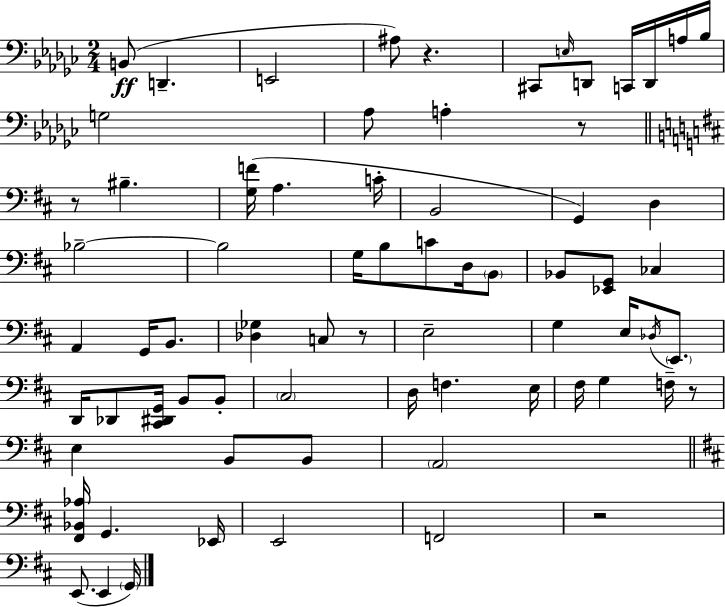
B2/e D2/q. E2/h A#3/e R/q. C#2/e {E3/s} D2/e C2/s D2/s A3/s Bb3/s G3/h Ab3/e A3/q R/e R/e B#3/q. [G3,F4]/s A3/q. C4/s B2/h G2/q D3/q Bb3/h Bb3/h G3/s B3/e C4/e D3/s B2/e Bb2/e [Eb2,G2]/e Cb3/q A2/q G2/s B2/e. [Db3,Gb3]/q C3/e R/e E3/h G3/q E3/s {Db3/s} E2/e. D2/s Db2/e [C#2,D#2,G2]/s B2/e B2/e C#3/h D3/s F3/q. E3/s F#3/s G3/q F3/s R/e E3/q B2/e B2/e A2/h [F#2,Bb2,Ab3]/s G2/q. Eb2/s E2/h F2/h R/h E2/e. E2/q G2/s